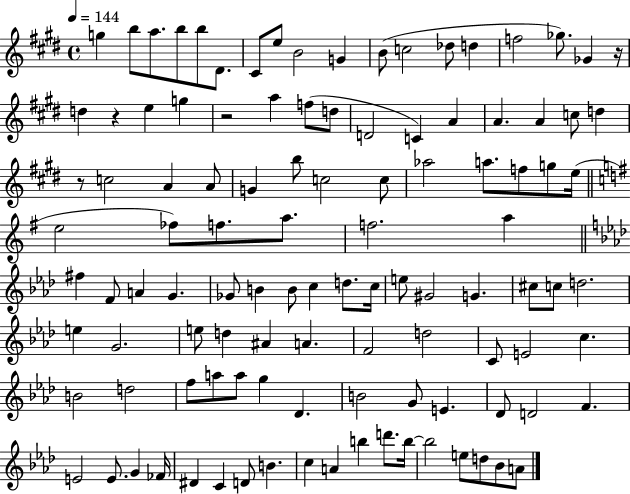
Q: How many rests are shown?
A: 4